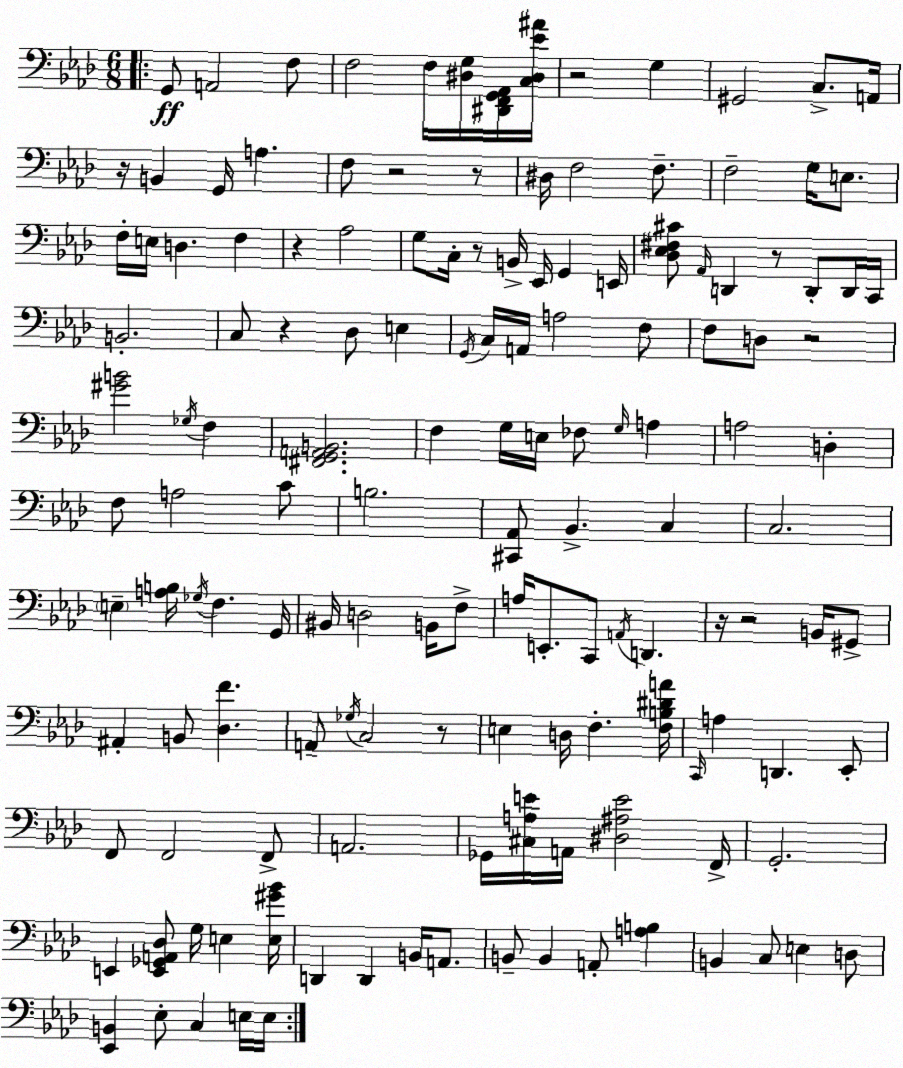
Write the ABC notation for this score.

X:1
T:
M:6/8
L:1/8
K:Ab clef=bass
|: !ff!G,, =A,,4 F, | F,4 F,/2 [^D,G,]/2 [^D,,F,,G,,A,,]/2 [C,^D,E^A]/2 | z4 G,2 | ^G,,4 !accent!C,3/2 =A,,/2 |
z/2 =B,,2 G,,/2 =A,3 | F, z4 z | ^D,/2 F,4 !tenuto!F,3/2 | !tenuto!F,4 G,/2 =E,3/2 |
.F,/2 =E,/2 =D,3 F,2 | z2 A,4 | G, .C,/2 z !accent!=B,,/2 E,,/2 G,,2 =E,,/2 | [D,E,^F,^C] {A,,/2} =D,,2 z .=D,, =D,,/2 =C,,/2 |
.=B,,6 | C, z2 D, =E,2 | {/G,,/2} C,/2 =A,,/2 =A,4 F, | F, =D, z4 |
[^G=B]4 {/_G,/2} F,2 | [^F,,G,,=A,,=B,,]6 | F,2 G,/2 =E,/2 _F, {G,/2} =A,2 | =A,4 .=D,2 |
F, =A,4 C | =B,6 | [^C,,A,,] !accent!B,,3 =C,2 | C,6 |
!tenuto!=E,2 [=A,=B,]/2 {/_G,/2} F,3 =G,,/2 | ^B,,/2 =D,4 =B,,/2 !accent!F, | =A,/2 .=E,,3/2 C,, {/=A,,/2} =D,,3 | z/2 z4 =B,,/2 !accent!^G,, |
.^A,,2 =B,, [D,F]3 | !tenuto!=A,, {/_G,/2} C,4 z | =E,2 =D,/2 .F,3 [F,=B,^D=A]/2 | {C,,/2} =A,2 =D,,3 .E,, |
F,, F,,4 !accent!F,, | =A,,6 | _G,,/2 [^C,=A,=E]/2 =A,,/2 [^D,^A,=E]4 !accent!F,,/2 | .G,,6 |
=E,,2 [=E,,_G,,=A,,D,] =G,/2 =E,2 [=E,^GB]/2 | =D,,2 =D,,2 =B,,/2 =A,,3/2 | !tenuto!=B,, =B,,2 .=A,, [=A,=B,]2 | =B,,2 C, =E,2 =D, |
[E,,=B,,]2 .E, C,2 =E,/2 =E,/2 :|